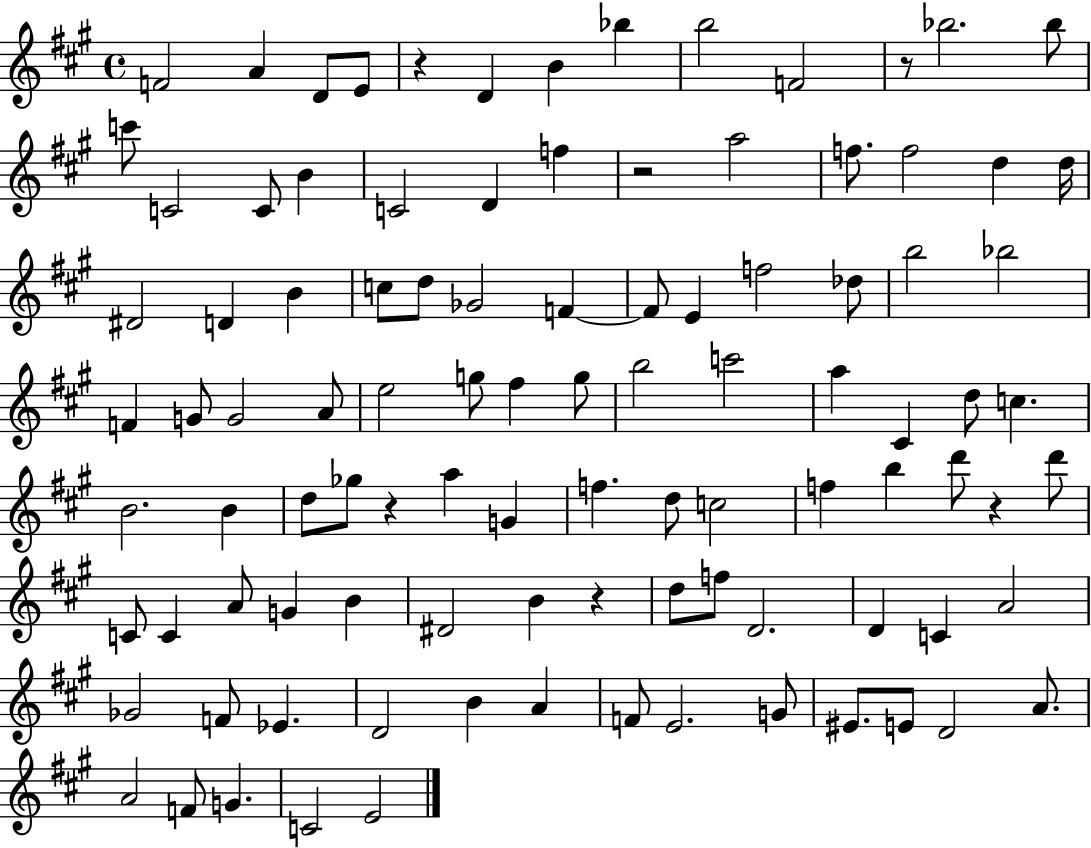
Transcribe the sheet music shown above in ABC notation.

X:1
T:
M:C
L:1/8
K:A
=F4 A2 D E | z2 D2 B2 _b2 | b4 =F4 | z _b6 _b |
=c' =C4 =C B2 | =C4 D2 =f2 | z4 a4 | =f3/2 =f4 d2 d/2 |
^D4 =D2 B2 | =c d _G4 =F2- | =F E2 =f4 _d | b4 _b4 |
=F2 =G =G4 A | e4 =g f2 =g | b4 =c'4 | a2 C2 d =c3 |
B6 B2 | d _g z2 a2 =G2 | =f3 d =c4 | =f2 b2 d' z2 d' |
=C =C2 A =G2 B2 | ^D4 B2 z2 | d =f D6 | D2 =C2 A4 |
_G4 =F _E3 | D4 B2 A2 | =F E6 =G | ^E3/2 =E D4 A3/2 |
A4 =F =G3 | =C4 E4 |]